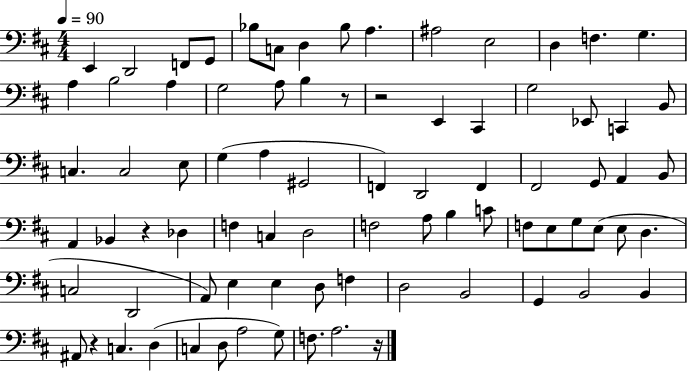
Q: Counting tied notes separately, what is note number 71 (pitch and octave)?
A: C3